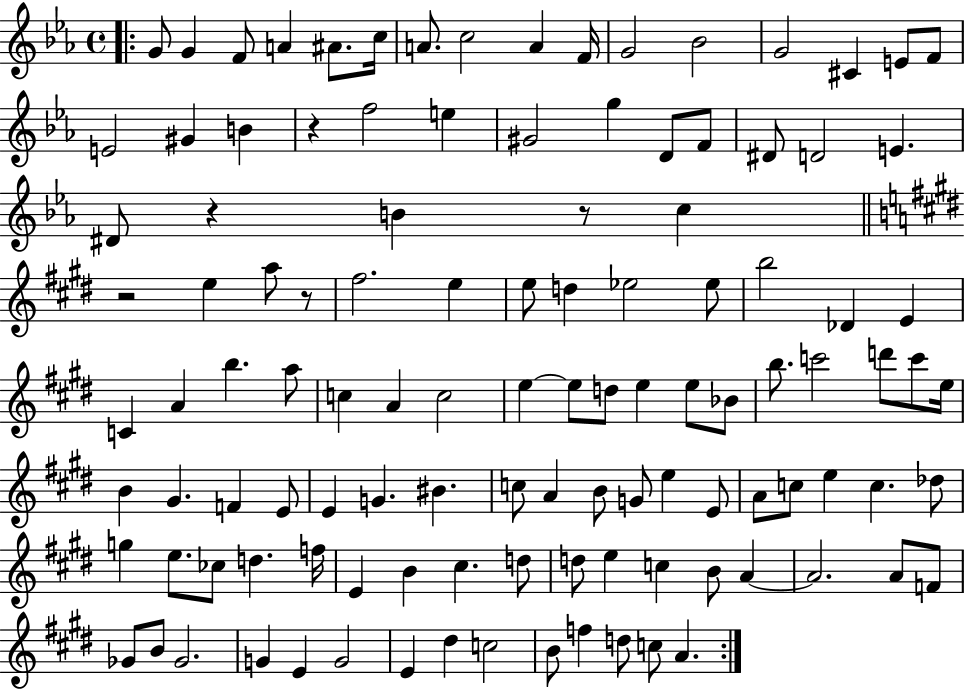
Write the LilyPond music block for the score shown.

{
  \clef treble
  \time 4/4
  \defaultTimeSignature
  \key ees \major
  \repeat volta 2 { \bar ".|:" g'8 g'4 f'8 a'4 ais'8. c''16 | a'8. c''2 a'4 f'16 | g'2 bes'2 | g'2 cis'4 e'8 f'8 | \break e'2 gis'4 b'4 | r4 f''2 e''4 | gis'2 g''4 d'8 f'8 | dis'8 d'2 e'4. | \break dis'8 r4 b'4 r8 c''4 | \bar "||" \break \key e \major r2 e''4 a''8 r8 | fis''2. e''4 | e''8 d''4 ees''2 ees''8 | b''2 des'4 e'4 | \break c'4 a'4 b''4. a''8 | c''4 a'4 c''2 | e''4~ e''8 d''8 e''4 e''8 bes'8 | b''8. c'''2 d'''8 c'''8 e''16 | \break b'4 gis'4. f'4 e'8 | e'4 g'4. bis'4. | c''8 a'4 b'8 g'8 e''4 e'8 | a'8 c''8 e''4 c''4. des''8 | \break g''4 e''8. ces''8 d''4. f''16 | e'4 b'4 cis''4. d''8 | d''8 e''4 c''4 b'8 a'4~ | a'2. a'8 f'8 | \break ges'8 b'8 ges'2. | g'4 e'4 g'2 | e'4 dis''4 c''2 | b'8 f''4 d''8 c''8 a'4. | \break }
}